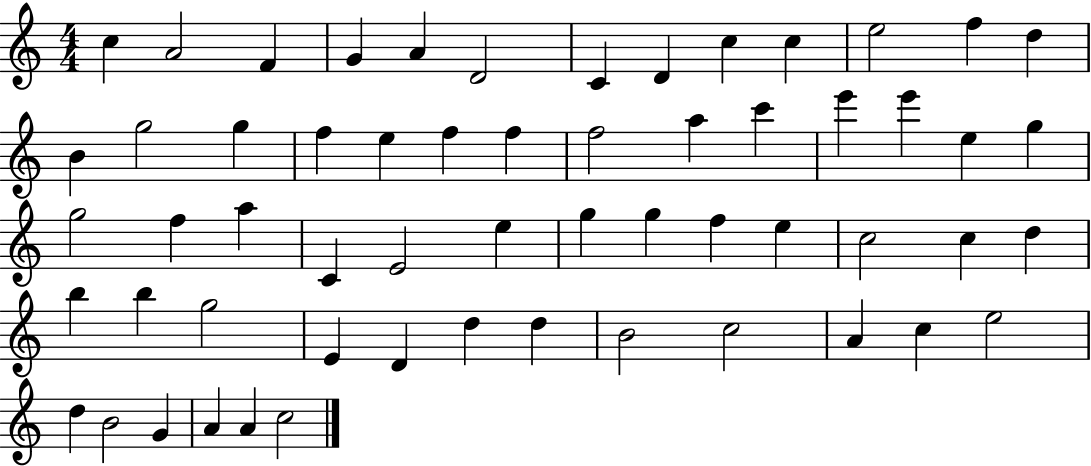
{
  \clef treble
  \numericTimeSignature
  \time 4/4
  \key c \major
  c''4 a'2 f'4 | g'4 a'4 d'2 | c'4 d'4 c''4 c''4 | e''2 f''4 d''4 | \break b'4 g''2 g''4 | f''4 e''4 f''4 f''4 | f''2 a''4 c'''4 | e'''4 e'''4 e''4 g''4 | \break g''2 f''4 a''4 | c'4 e'2 e''4 | g''4 g''4 f''4 e''4 | c''2 c''4 d''4 | \break b''4 b''4 g''2 | e'4 d'4 d''4 d''4 | b'2 c''2 | a'4 c''4 e''2 | \break d''4 b'2 g'4 | a'4 a'4 c''2 | \bar "|."
}